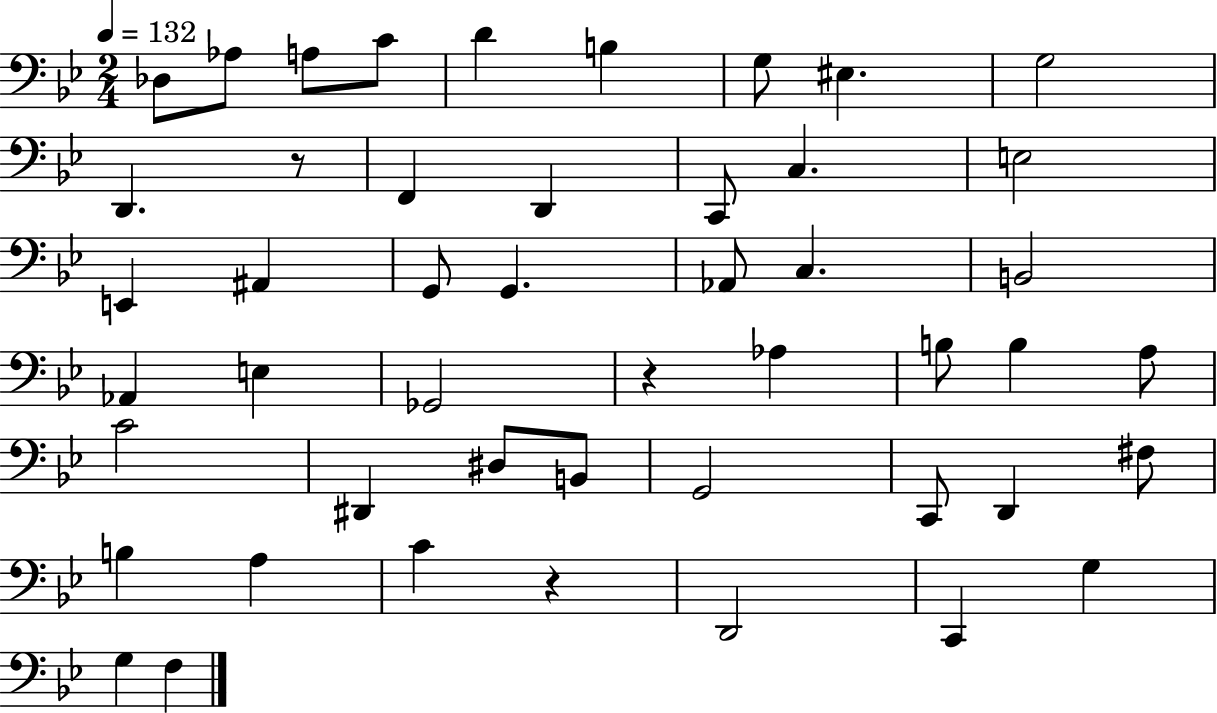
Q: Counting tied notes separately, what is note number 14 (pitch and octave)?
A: C3